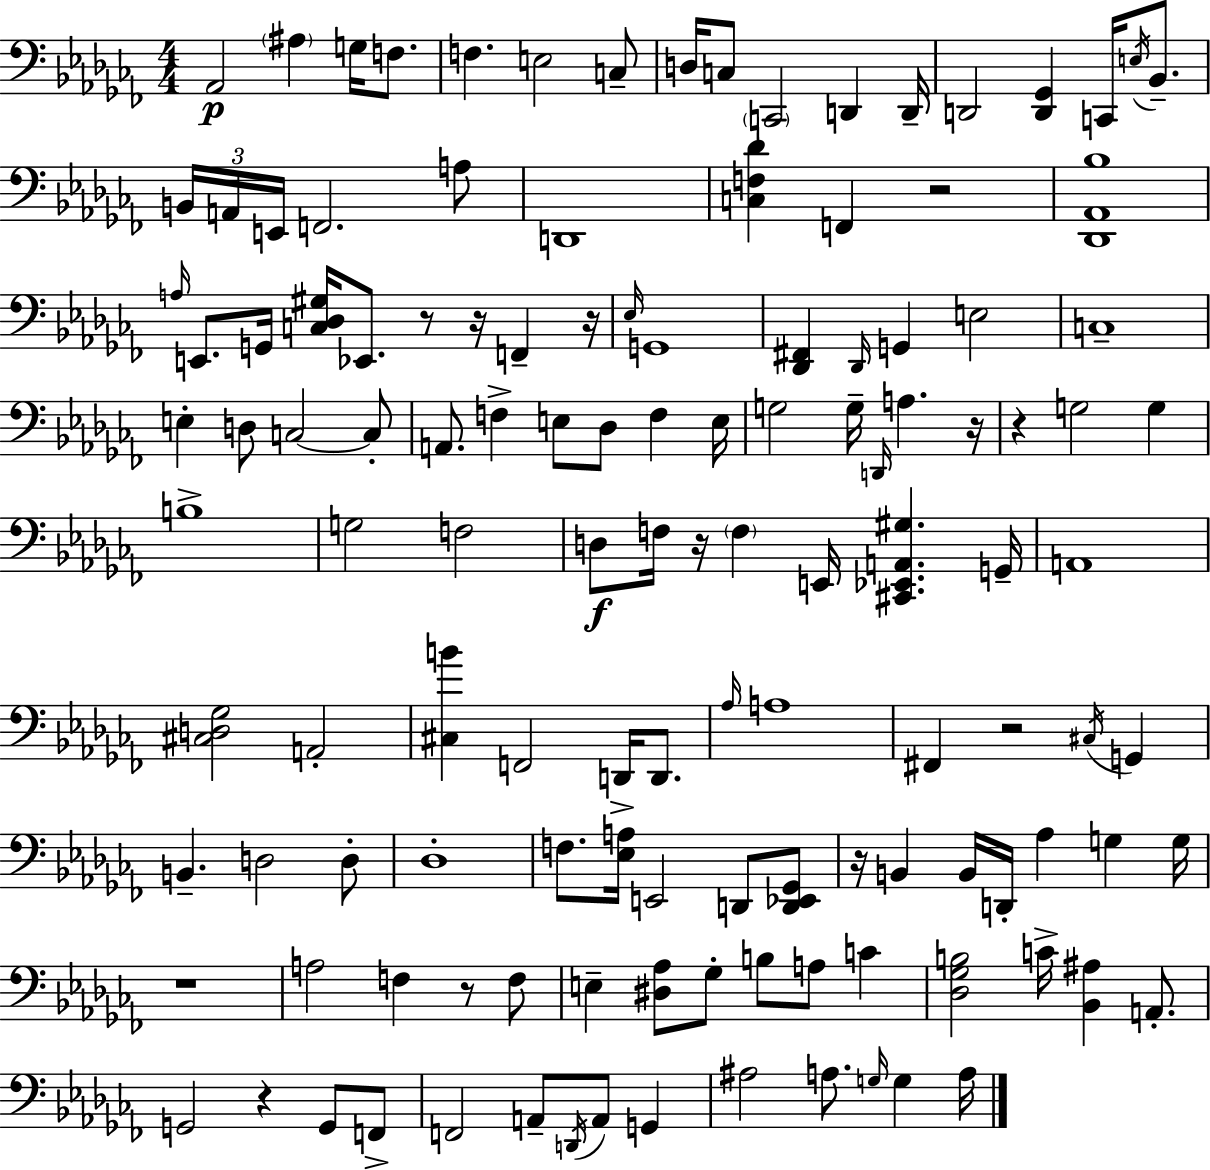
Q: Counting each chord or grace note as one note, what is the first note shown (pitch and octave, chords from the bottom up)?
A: Ab2